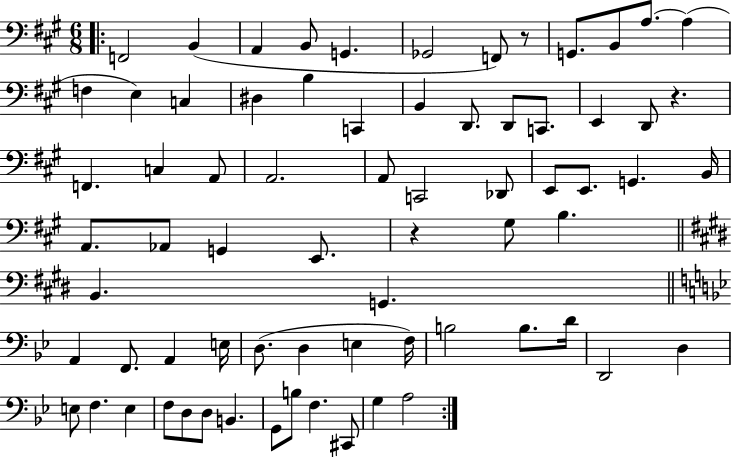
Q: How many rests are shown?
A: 3